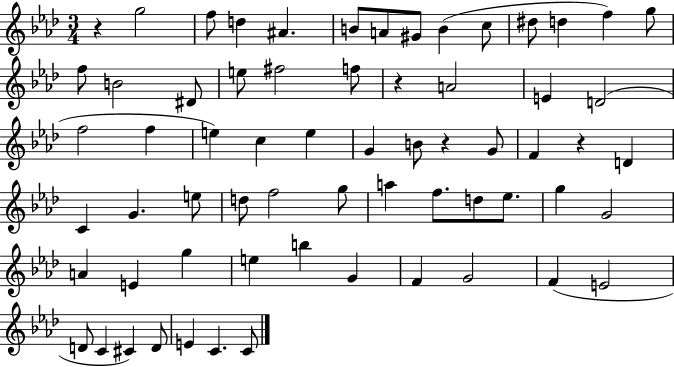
X:1
T:
M:3/4
L:1/8
K:Ab
z2 g4 | f =d2 ^A3 | =B =A ^G (=B2 c | ^d =d2 f2) g |
f =B4 ^D | =e ^f4 =f | z2 =A4 | =E2 (=D4 |
f4 f2 | =e2) c2 =e2 | G2 =B z2 G | F2 z2 =D2 |
C2 G3 =e | =d f4 g | =a2 f3/2 =d e3/2 | g2 G4 |
=A2 =E2 g2 | =e2 =b2 G2 | F2 G4 | (F2 =E4 |
=D C2 ^C2) =D | =E2 C3 C |]